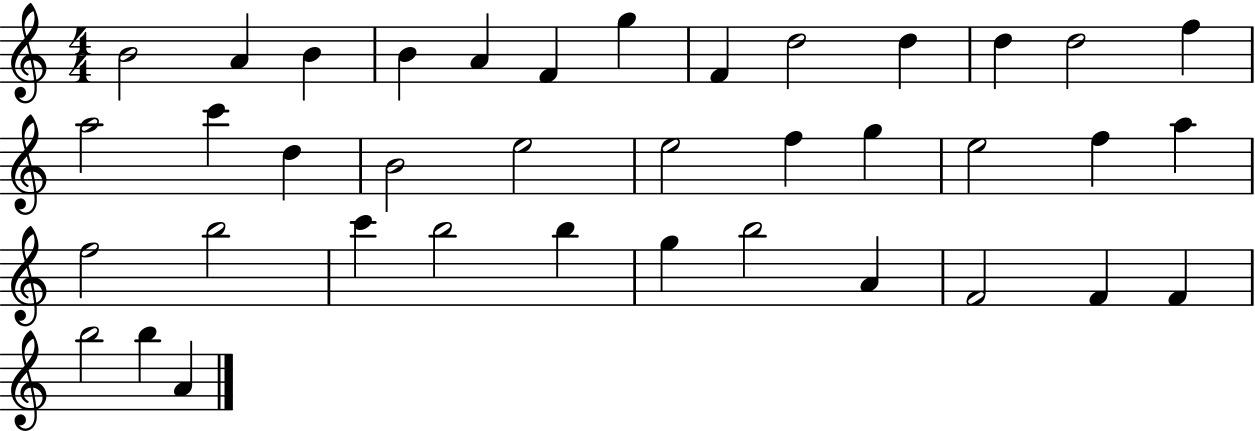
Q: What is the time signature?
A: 4/4